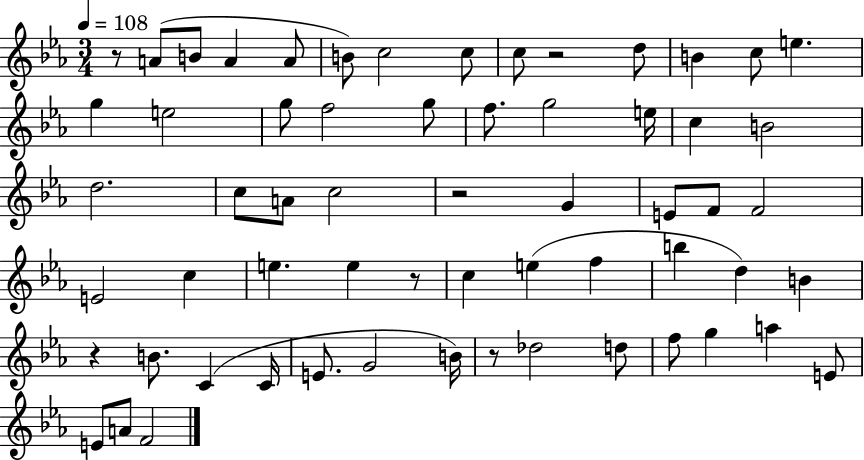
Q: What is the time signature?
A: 3/4